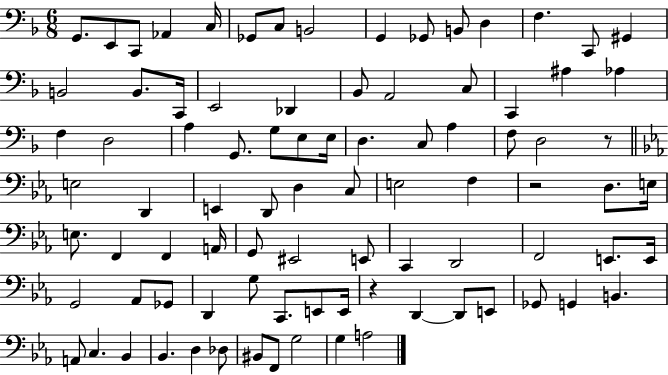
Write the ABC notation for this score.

X:1
T:
M:6/8
L:1/8
K:F clef=bass
G,,3/2 E,, C,, _A,,2 C,/2 | _G,, C, =B,,4 | G,,2 _G,, =B,, D,2 | F,3 C,, ^G,,2 |
=B,,4 =B,,3/2 C,,/2 | E,,4 _D,,2 | B,, A,,4 C, | C,,2 ^A,2 _A,2 |
F,2 D,4 | A,2 G,,3/2 G, E, E,/2 | D,3 C, A,2 | F, D,4 z ||
K:Cm clef=bass
=E,4 D,,2 | =E,,2 D,, D,2 C, | =E,4 F,2 | z4 D,3/2 =E,/2 |
=E,3/2 F,,2 F,,2 =A,,/2 | G,, ^E,,4 =E,, | C,,2 D,,4 | F,,4 =E,,3/2 =E,,/2 |
G,,4 A,, _G,, | D,,2 G, C,,3/2 =E,, =E,,/2 | z2 D,,2- D,, =E,, | _G,, =G,,2 =B,,3 |
=A,, C,3 B,,2 | B,,3 D,2 _D, | ^B,, F,, G,4 | G,2 =A,4 |]